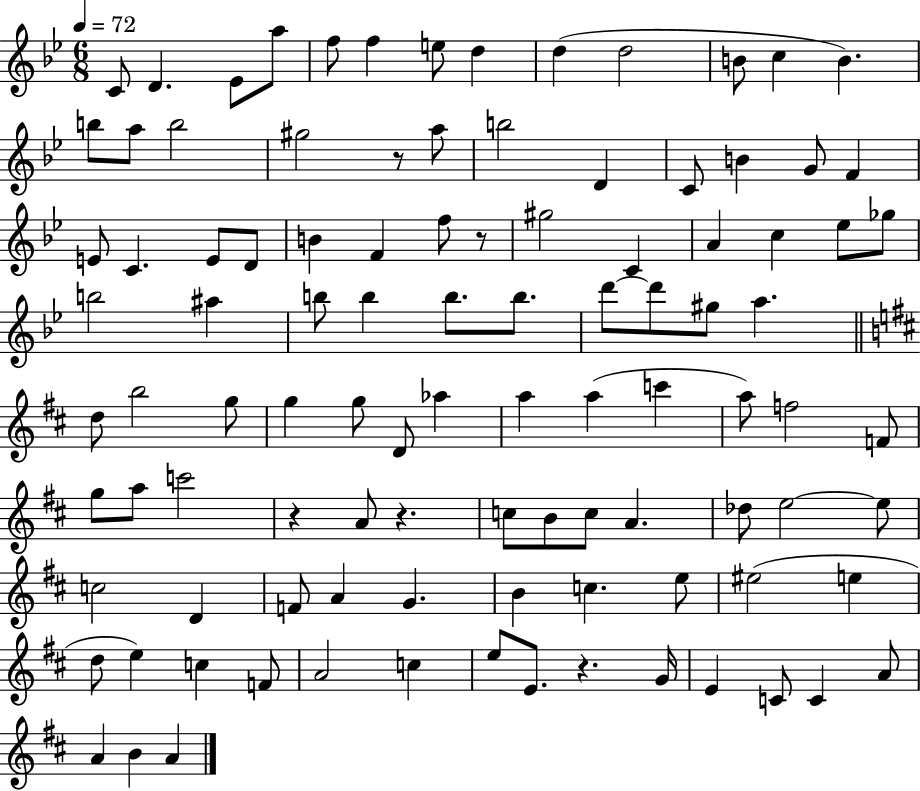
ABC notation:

X:1
T:
M:6/8
L:1/8
Q:1/4=72
K:Bb
C D3 E a | f f2 =e d2 | (d2 d4 | =B c2 =B3) |
=b a =b4 | ^g4 z a | =b4 D2 | C =B2 G F2 |
=E C3 =E D | =B2 F2 f z | ^g4 C2 | A2 c2 e _g |
=b4 ^a2 | =b =b2 =b3/2 =b3/2 | d'- d' ^g a3 ||
K:D
d b4 g | g2 g D _a2 | a2 (a2 =c'2 | a) =f4 =F |
g a =c'4 | z2 A z3 | =c B =c A3 | _d e4- e |
=c4 D2 | =F A2 G3 | B2 =c3 e | (^e4 =e2 |
d e2) =c2 =F | A4 =c2 | e E3/2 z3 G/2 | E2 =C =C2 A |
A2 B2 A2 |]